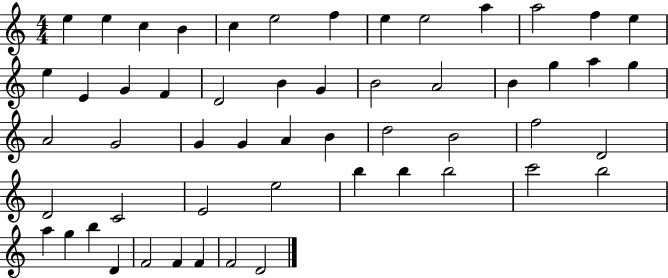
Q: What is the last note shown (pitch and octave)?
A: D4